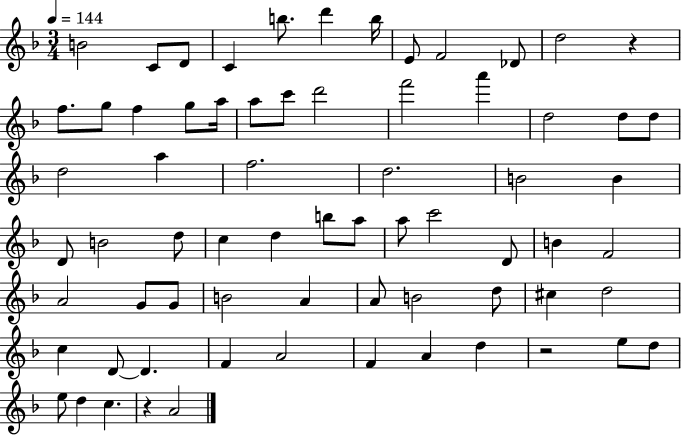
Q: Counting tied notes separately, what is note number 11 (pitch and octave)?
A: D5